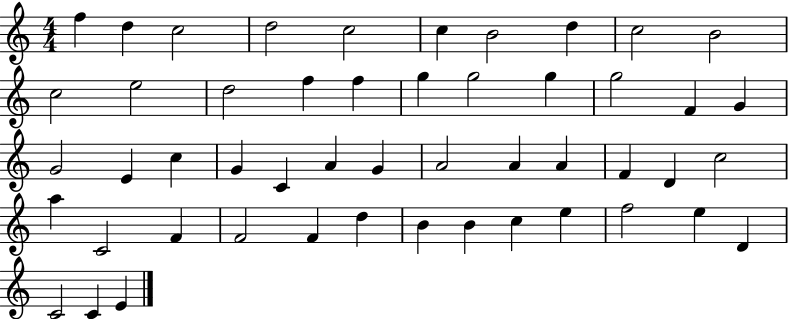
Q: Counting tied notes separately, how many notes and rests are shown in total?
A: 50